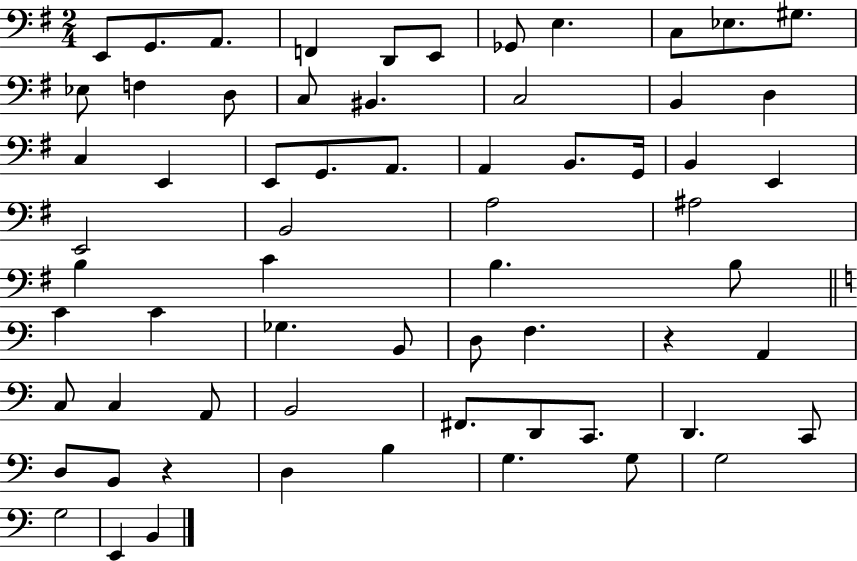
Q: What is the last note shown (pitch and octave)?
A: B2